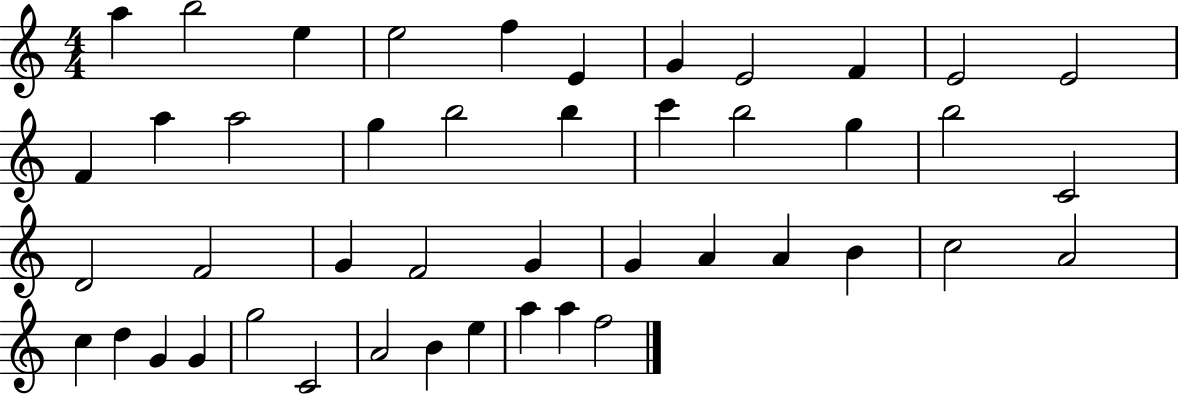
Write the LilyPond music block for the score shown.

{
  \clef treble
  \numericTimeSignature
  \time 4/4
  \key c \major
  a''4 b''2 e''4 | e''2 f''4 e'4 | g'4 e'2 f'4 | e'2 e'2 | \break f'4 a''4 a''2 | g''4 b''2 b''4 | c'''4 b''2 g''4 | b''2 c'2 | \break d'2 f'2 | g'4 f'2 g'4 | g'4 a'4 a'4 b'4 | c''2 a'2 | \break c''4 d''4 g'4 g'4 | g''2 c'2 | a'2 b'4 e''4 | a''4 a''4 f''2 | \break \bar "|."
}